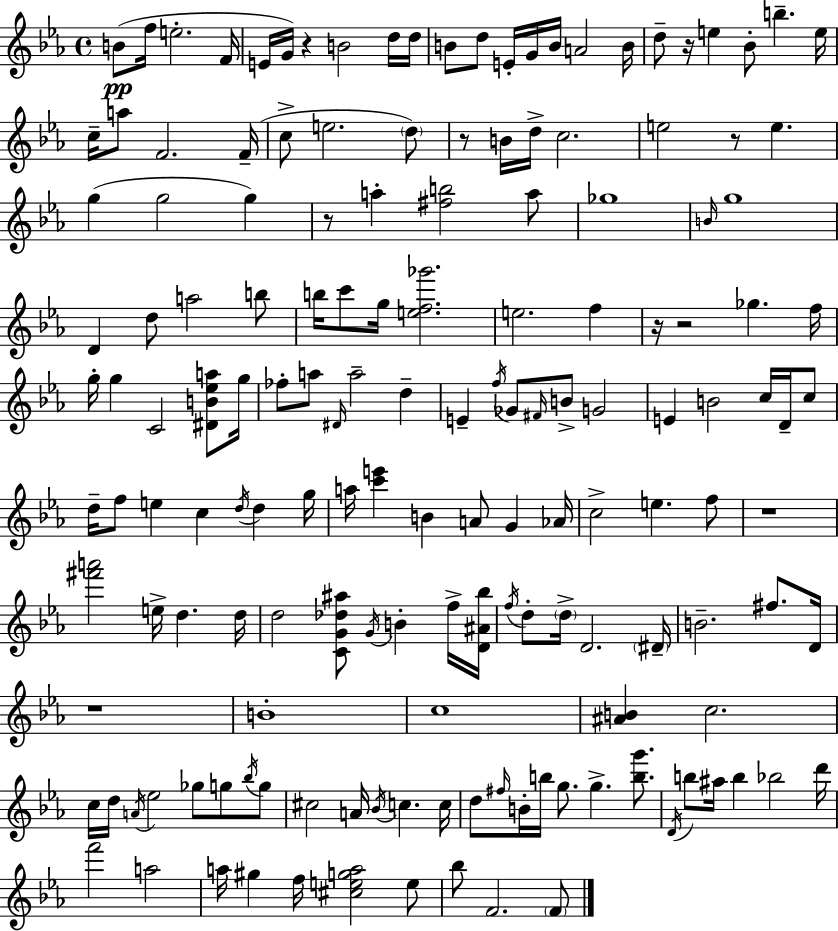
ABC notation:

X:1
T:
M:C
L:1/8
K:Eb
(!pp!=B f/2 .=e6 F/2 | =E/2 G/2) z2 =B4 d/2 d/2 | =B d .=E/2 G/2 =B/2 =A4 =B/2 | !tenuto!d z/2 =e2 .B !tenuto!=b3 =e/2 |
!tenuto!c/2 =a F6 (!tenuto!F/2 | !accent!c =e6 d) | z =B/2 !accent!d/2 c6 | =e4 z =e3 |
(g2 g4 g2) | z .=a2 [^f=b]4 =a | _g8 | {=B/2} g8 |
D2 d =a4 =b | =b/2 c' g/2 [=ef_g']6 | =e6 f2 | z/2 z4 _g3 f/2 |
.g/2 g2 C4 [^D=Be=a] g/2 | ._f =a {^D/2} !tenuto!=a4 !tenuto!=d2 | !tenuto!=E2 {/f/2} _G {^F/2} !accent!=B =G4 | =E2 =B4 c/2 !tenuto!D/2 c |
!tenuto!d/2 f =e2 c2 {/d/2} d2 g/2 | =a/2 [c'=e']2 =B2 =A G2 _A/2 | !accent!c4 =e3 f | z8 |
[^f'=a']4 !accent!=e/2 d3 d/2 | d4 [CG_d^a] {/G/2} .=B2 !accent!f/2 [=D^A_b]/2 | {/f/2} .d !accent!d/2 D6 !tenuto!^D/2 | !tenuto!=B6 ^f3/2 D/2 |
z8 | .=B8 | c8 | [^A=B]2 c6 |
c/2 d/2 {/=A/2} e4 _g =g {/b/2} =g | ^c4 =A/2 {/B/2} =c3 =c/2 | d {^f/2} .=B/2 =b/2 g3/2 !accent!g3 [=bg']3/2 | {/D/2} =b ^a/2 =b2 _b4 d'/2 |
f'4 =a4 | =a/2 ^g2 f/2 [^c=e=g=a]4 =e | b F6 F |]